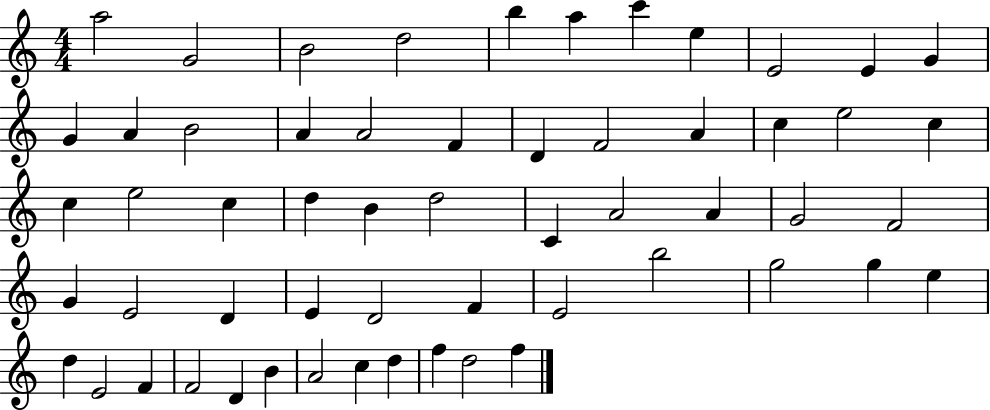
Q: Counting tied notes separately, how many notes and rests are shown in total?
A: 57